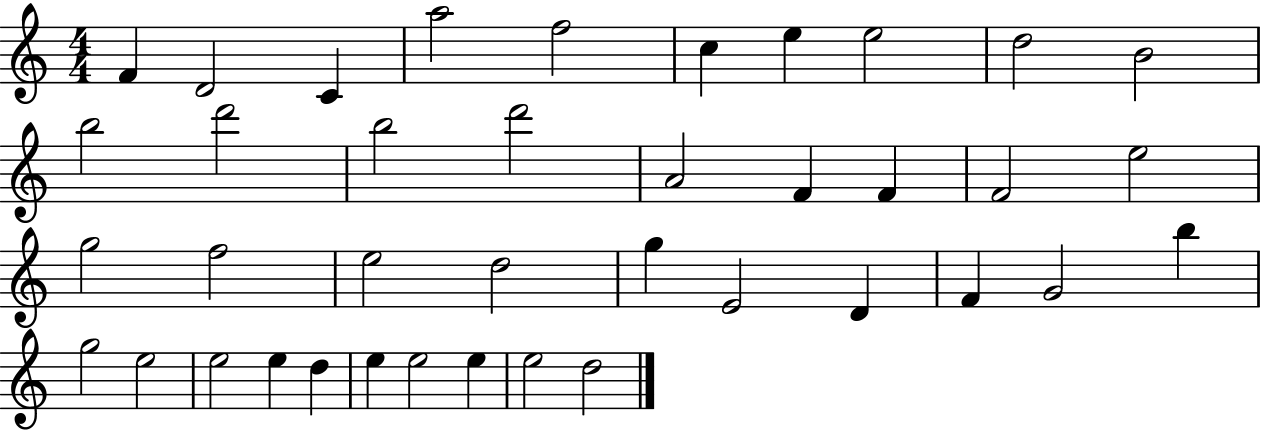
{
  \clef treble
  \numericTimeSignature
  \time 4/4
  \key c \major
  f'4 d'2 c'4 | a''2 f''2 | c''4 e''4 e''2 | d''2 b'2 | \break b''2 d'''2 | b''2 d'''2 | a'2 f'4 f'4 | f'2 e''2 | \break g''2 f''2 | e''2 d''2 | g''4 e'2 d'4 | f'4 g'2 b''4 | \break g''2 e''2 | e''2 e''4 d''4 | e''4 e''2 e''4 | e''2 d''2 | \break \bar "|."
}